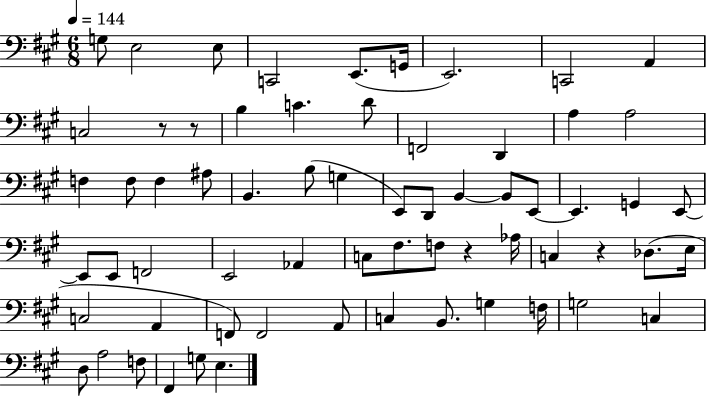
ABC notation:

X:1
T:
M:6/8
L:1/8
Q:1/4=144
K:A clef=bass
=G, E,4 E, | =C,,4 (E,,3/2 =G,,/2 | E,,6) | =C,,4 A,,2 |
=C,4 z z | B,2 =C3 D | =F,,4 D,,2 | A,2 A,4 |
=F,2 =F, =F,2 ^A, | B,,3 (B, =G,2 | E,,) D,, B,,2- B,, E,,- | E,,3 =G,,2 E,,- |
E,, E,, =F,,4 | E,,4 _A,,2 | =C, F,3/2 =F, z2 _A,/2 | =C,2 z2 (_D,3/2 E,/2 |
=C,4 A,,2 | =F,,) =F,,4 A,, | =C,2 B,,3/2 =G,2 =F,/2 | =G,4 =C,2 |
D, A,4 =F, | F,,2 =G, E,3 |]